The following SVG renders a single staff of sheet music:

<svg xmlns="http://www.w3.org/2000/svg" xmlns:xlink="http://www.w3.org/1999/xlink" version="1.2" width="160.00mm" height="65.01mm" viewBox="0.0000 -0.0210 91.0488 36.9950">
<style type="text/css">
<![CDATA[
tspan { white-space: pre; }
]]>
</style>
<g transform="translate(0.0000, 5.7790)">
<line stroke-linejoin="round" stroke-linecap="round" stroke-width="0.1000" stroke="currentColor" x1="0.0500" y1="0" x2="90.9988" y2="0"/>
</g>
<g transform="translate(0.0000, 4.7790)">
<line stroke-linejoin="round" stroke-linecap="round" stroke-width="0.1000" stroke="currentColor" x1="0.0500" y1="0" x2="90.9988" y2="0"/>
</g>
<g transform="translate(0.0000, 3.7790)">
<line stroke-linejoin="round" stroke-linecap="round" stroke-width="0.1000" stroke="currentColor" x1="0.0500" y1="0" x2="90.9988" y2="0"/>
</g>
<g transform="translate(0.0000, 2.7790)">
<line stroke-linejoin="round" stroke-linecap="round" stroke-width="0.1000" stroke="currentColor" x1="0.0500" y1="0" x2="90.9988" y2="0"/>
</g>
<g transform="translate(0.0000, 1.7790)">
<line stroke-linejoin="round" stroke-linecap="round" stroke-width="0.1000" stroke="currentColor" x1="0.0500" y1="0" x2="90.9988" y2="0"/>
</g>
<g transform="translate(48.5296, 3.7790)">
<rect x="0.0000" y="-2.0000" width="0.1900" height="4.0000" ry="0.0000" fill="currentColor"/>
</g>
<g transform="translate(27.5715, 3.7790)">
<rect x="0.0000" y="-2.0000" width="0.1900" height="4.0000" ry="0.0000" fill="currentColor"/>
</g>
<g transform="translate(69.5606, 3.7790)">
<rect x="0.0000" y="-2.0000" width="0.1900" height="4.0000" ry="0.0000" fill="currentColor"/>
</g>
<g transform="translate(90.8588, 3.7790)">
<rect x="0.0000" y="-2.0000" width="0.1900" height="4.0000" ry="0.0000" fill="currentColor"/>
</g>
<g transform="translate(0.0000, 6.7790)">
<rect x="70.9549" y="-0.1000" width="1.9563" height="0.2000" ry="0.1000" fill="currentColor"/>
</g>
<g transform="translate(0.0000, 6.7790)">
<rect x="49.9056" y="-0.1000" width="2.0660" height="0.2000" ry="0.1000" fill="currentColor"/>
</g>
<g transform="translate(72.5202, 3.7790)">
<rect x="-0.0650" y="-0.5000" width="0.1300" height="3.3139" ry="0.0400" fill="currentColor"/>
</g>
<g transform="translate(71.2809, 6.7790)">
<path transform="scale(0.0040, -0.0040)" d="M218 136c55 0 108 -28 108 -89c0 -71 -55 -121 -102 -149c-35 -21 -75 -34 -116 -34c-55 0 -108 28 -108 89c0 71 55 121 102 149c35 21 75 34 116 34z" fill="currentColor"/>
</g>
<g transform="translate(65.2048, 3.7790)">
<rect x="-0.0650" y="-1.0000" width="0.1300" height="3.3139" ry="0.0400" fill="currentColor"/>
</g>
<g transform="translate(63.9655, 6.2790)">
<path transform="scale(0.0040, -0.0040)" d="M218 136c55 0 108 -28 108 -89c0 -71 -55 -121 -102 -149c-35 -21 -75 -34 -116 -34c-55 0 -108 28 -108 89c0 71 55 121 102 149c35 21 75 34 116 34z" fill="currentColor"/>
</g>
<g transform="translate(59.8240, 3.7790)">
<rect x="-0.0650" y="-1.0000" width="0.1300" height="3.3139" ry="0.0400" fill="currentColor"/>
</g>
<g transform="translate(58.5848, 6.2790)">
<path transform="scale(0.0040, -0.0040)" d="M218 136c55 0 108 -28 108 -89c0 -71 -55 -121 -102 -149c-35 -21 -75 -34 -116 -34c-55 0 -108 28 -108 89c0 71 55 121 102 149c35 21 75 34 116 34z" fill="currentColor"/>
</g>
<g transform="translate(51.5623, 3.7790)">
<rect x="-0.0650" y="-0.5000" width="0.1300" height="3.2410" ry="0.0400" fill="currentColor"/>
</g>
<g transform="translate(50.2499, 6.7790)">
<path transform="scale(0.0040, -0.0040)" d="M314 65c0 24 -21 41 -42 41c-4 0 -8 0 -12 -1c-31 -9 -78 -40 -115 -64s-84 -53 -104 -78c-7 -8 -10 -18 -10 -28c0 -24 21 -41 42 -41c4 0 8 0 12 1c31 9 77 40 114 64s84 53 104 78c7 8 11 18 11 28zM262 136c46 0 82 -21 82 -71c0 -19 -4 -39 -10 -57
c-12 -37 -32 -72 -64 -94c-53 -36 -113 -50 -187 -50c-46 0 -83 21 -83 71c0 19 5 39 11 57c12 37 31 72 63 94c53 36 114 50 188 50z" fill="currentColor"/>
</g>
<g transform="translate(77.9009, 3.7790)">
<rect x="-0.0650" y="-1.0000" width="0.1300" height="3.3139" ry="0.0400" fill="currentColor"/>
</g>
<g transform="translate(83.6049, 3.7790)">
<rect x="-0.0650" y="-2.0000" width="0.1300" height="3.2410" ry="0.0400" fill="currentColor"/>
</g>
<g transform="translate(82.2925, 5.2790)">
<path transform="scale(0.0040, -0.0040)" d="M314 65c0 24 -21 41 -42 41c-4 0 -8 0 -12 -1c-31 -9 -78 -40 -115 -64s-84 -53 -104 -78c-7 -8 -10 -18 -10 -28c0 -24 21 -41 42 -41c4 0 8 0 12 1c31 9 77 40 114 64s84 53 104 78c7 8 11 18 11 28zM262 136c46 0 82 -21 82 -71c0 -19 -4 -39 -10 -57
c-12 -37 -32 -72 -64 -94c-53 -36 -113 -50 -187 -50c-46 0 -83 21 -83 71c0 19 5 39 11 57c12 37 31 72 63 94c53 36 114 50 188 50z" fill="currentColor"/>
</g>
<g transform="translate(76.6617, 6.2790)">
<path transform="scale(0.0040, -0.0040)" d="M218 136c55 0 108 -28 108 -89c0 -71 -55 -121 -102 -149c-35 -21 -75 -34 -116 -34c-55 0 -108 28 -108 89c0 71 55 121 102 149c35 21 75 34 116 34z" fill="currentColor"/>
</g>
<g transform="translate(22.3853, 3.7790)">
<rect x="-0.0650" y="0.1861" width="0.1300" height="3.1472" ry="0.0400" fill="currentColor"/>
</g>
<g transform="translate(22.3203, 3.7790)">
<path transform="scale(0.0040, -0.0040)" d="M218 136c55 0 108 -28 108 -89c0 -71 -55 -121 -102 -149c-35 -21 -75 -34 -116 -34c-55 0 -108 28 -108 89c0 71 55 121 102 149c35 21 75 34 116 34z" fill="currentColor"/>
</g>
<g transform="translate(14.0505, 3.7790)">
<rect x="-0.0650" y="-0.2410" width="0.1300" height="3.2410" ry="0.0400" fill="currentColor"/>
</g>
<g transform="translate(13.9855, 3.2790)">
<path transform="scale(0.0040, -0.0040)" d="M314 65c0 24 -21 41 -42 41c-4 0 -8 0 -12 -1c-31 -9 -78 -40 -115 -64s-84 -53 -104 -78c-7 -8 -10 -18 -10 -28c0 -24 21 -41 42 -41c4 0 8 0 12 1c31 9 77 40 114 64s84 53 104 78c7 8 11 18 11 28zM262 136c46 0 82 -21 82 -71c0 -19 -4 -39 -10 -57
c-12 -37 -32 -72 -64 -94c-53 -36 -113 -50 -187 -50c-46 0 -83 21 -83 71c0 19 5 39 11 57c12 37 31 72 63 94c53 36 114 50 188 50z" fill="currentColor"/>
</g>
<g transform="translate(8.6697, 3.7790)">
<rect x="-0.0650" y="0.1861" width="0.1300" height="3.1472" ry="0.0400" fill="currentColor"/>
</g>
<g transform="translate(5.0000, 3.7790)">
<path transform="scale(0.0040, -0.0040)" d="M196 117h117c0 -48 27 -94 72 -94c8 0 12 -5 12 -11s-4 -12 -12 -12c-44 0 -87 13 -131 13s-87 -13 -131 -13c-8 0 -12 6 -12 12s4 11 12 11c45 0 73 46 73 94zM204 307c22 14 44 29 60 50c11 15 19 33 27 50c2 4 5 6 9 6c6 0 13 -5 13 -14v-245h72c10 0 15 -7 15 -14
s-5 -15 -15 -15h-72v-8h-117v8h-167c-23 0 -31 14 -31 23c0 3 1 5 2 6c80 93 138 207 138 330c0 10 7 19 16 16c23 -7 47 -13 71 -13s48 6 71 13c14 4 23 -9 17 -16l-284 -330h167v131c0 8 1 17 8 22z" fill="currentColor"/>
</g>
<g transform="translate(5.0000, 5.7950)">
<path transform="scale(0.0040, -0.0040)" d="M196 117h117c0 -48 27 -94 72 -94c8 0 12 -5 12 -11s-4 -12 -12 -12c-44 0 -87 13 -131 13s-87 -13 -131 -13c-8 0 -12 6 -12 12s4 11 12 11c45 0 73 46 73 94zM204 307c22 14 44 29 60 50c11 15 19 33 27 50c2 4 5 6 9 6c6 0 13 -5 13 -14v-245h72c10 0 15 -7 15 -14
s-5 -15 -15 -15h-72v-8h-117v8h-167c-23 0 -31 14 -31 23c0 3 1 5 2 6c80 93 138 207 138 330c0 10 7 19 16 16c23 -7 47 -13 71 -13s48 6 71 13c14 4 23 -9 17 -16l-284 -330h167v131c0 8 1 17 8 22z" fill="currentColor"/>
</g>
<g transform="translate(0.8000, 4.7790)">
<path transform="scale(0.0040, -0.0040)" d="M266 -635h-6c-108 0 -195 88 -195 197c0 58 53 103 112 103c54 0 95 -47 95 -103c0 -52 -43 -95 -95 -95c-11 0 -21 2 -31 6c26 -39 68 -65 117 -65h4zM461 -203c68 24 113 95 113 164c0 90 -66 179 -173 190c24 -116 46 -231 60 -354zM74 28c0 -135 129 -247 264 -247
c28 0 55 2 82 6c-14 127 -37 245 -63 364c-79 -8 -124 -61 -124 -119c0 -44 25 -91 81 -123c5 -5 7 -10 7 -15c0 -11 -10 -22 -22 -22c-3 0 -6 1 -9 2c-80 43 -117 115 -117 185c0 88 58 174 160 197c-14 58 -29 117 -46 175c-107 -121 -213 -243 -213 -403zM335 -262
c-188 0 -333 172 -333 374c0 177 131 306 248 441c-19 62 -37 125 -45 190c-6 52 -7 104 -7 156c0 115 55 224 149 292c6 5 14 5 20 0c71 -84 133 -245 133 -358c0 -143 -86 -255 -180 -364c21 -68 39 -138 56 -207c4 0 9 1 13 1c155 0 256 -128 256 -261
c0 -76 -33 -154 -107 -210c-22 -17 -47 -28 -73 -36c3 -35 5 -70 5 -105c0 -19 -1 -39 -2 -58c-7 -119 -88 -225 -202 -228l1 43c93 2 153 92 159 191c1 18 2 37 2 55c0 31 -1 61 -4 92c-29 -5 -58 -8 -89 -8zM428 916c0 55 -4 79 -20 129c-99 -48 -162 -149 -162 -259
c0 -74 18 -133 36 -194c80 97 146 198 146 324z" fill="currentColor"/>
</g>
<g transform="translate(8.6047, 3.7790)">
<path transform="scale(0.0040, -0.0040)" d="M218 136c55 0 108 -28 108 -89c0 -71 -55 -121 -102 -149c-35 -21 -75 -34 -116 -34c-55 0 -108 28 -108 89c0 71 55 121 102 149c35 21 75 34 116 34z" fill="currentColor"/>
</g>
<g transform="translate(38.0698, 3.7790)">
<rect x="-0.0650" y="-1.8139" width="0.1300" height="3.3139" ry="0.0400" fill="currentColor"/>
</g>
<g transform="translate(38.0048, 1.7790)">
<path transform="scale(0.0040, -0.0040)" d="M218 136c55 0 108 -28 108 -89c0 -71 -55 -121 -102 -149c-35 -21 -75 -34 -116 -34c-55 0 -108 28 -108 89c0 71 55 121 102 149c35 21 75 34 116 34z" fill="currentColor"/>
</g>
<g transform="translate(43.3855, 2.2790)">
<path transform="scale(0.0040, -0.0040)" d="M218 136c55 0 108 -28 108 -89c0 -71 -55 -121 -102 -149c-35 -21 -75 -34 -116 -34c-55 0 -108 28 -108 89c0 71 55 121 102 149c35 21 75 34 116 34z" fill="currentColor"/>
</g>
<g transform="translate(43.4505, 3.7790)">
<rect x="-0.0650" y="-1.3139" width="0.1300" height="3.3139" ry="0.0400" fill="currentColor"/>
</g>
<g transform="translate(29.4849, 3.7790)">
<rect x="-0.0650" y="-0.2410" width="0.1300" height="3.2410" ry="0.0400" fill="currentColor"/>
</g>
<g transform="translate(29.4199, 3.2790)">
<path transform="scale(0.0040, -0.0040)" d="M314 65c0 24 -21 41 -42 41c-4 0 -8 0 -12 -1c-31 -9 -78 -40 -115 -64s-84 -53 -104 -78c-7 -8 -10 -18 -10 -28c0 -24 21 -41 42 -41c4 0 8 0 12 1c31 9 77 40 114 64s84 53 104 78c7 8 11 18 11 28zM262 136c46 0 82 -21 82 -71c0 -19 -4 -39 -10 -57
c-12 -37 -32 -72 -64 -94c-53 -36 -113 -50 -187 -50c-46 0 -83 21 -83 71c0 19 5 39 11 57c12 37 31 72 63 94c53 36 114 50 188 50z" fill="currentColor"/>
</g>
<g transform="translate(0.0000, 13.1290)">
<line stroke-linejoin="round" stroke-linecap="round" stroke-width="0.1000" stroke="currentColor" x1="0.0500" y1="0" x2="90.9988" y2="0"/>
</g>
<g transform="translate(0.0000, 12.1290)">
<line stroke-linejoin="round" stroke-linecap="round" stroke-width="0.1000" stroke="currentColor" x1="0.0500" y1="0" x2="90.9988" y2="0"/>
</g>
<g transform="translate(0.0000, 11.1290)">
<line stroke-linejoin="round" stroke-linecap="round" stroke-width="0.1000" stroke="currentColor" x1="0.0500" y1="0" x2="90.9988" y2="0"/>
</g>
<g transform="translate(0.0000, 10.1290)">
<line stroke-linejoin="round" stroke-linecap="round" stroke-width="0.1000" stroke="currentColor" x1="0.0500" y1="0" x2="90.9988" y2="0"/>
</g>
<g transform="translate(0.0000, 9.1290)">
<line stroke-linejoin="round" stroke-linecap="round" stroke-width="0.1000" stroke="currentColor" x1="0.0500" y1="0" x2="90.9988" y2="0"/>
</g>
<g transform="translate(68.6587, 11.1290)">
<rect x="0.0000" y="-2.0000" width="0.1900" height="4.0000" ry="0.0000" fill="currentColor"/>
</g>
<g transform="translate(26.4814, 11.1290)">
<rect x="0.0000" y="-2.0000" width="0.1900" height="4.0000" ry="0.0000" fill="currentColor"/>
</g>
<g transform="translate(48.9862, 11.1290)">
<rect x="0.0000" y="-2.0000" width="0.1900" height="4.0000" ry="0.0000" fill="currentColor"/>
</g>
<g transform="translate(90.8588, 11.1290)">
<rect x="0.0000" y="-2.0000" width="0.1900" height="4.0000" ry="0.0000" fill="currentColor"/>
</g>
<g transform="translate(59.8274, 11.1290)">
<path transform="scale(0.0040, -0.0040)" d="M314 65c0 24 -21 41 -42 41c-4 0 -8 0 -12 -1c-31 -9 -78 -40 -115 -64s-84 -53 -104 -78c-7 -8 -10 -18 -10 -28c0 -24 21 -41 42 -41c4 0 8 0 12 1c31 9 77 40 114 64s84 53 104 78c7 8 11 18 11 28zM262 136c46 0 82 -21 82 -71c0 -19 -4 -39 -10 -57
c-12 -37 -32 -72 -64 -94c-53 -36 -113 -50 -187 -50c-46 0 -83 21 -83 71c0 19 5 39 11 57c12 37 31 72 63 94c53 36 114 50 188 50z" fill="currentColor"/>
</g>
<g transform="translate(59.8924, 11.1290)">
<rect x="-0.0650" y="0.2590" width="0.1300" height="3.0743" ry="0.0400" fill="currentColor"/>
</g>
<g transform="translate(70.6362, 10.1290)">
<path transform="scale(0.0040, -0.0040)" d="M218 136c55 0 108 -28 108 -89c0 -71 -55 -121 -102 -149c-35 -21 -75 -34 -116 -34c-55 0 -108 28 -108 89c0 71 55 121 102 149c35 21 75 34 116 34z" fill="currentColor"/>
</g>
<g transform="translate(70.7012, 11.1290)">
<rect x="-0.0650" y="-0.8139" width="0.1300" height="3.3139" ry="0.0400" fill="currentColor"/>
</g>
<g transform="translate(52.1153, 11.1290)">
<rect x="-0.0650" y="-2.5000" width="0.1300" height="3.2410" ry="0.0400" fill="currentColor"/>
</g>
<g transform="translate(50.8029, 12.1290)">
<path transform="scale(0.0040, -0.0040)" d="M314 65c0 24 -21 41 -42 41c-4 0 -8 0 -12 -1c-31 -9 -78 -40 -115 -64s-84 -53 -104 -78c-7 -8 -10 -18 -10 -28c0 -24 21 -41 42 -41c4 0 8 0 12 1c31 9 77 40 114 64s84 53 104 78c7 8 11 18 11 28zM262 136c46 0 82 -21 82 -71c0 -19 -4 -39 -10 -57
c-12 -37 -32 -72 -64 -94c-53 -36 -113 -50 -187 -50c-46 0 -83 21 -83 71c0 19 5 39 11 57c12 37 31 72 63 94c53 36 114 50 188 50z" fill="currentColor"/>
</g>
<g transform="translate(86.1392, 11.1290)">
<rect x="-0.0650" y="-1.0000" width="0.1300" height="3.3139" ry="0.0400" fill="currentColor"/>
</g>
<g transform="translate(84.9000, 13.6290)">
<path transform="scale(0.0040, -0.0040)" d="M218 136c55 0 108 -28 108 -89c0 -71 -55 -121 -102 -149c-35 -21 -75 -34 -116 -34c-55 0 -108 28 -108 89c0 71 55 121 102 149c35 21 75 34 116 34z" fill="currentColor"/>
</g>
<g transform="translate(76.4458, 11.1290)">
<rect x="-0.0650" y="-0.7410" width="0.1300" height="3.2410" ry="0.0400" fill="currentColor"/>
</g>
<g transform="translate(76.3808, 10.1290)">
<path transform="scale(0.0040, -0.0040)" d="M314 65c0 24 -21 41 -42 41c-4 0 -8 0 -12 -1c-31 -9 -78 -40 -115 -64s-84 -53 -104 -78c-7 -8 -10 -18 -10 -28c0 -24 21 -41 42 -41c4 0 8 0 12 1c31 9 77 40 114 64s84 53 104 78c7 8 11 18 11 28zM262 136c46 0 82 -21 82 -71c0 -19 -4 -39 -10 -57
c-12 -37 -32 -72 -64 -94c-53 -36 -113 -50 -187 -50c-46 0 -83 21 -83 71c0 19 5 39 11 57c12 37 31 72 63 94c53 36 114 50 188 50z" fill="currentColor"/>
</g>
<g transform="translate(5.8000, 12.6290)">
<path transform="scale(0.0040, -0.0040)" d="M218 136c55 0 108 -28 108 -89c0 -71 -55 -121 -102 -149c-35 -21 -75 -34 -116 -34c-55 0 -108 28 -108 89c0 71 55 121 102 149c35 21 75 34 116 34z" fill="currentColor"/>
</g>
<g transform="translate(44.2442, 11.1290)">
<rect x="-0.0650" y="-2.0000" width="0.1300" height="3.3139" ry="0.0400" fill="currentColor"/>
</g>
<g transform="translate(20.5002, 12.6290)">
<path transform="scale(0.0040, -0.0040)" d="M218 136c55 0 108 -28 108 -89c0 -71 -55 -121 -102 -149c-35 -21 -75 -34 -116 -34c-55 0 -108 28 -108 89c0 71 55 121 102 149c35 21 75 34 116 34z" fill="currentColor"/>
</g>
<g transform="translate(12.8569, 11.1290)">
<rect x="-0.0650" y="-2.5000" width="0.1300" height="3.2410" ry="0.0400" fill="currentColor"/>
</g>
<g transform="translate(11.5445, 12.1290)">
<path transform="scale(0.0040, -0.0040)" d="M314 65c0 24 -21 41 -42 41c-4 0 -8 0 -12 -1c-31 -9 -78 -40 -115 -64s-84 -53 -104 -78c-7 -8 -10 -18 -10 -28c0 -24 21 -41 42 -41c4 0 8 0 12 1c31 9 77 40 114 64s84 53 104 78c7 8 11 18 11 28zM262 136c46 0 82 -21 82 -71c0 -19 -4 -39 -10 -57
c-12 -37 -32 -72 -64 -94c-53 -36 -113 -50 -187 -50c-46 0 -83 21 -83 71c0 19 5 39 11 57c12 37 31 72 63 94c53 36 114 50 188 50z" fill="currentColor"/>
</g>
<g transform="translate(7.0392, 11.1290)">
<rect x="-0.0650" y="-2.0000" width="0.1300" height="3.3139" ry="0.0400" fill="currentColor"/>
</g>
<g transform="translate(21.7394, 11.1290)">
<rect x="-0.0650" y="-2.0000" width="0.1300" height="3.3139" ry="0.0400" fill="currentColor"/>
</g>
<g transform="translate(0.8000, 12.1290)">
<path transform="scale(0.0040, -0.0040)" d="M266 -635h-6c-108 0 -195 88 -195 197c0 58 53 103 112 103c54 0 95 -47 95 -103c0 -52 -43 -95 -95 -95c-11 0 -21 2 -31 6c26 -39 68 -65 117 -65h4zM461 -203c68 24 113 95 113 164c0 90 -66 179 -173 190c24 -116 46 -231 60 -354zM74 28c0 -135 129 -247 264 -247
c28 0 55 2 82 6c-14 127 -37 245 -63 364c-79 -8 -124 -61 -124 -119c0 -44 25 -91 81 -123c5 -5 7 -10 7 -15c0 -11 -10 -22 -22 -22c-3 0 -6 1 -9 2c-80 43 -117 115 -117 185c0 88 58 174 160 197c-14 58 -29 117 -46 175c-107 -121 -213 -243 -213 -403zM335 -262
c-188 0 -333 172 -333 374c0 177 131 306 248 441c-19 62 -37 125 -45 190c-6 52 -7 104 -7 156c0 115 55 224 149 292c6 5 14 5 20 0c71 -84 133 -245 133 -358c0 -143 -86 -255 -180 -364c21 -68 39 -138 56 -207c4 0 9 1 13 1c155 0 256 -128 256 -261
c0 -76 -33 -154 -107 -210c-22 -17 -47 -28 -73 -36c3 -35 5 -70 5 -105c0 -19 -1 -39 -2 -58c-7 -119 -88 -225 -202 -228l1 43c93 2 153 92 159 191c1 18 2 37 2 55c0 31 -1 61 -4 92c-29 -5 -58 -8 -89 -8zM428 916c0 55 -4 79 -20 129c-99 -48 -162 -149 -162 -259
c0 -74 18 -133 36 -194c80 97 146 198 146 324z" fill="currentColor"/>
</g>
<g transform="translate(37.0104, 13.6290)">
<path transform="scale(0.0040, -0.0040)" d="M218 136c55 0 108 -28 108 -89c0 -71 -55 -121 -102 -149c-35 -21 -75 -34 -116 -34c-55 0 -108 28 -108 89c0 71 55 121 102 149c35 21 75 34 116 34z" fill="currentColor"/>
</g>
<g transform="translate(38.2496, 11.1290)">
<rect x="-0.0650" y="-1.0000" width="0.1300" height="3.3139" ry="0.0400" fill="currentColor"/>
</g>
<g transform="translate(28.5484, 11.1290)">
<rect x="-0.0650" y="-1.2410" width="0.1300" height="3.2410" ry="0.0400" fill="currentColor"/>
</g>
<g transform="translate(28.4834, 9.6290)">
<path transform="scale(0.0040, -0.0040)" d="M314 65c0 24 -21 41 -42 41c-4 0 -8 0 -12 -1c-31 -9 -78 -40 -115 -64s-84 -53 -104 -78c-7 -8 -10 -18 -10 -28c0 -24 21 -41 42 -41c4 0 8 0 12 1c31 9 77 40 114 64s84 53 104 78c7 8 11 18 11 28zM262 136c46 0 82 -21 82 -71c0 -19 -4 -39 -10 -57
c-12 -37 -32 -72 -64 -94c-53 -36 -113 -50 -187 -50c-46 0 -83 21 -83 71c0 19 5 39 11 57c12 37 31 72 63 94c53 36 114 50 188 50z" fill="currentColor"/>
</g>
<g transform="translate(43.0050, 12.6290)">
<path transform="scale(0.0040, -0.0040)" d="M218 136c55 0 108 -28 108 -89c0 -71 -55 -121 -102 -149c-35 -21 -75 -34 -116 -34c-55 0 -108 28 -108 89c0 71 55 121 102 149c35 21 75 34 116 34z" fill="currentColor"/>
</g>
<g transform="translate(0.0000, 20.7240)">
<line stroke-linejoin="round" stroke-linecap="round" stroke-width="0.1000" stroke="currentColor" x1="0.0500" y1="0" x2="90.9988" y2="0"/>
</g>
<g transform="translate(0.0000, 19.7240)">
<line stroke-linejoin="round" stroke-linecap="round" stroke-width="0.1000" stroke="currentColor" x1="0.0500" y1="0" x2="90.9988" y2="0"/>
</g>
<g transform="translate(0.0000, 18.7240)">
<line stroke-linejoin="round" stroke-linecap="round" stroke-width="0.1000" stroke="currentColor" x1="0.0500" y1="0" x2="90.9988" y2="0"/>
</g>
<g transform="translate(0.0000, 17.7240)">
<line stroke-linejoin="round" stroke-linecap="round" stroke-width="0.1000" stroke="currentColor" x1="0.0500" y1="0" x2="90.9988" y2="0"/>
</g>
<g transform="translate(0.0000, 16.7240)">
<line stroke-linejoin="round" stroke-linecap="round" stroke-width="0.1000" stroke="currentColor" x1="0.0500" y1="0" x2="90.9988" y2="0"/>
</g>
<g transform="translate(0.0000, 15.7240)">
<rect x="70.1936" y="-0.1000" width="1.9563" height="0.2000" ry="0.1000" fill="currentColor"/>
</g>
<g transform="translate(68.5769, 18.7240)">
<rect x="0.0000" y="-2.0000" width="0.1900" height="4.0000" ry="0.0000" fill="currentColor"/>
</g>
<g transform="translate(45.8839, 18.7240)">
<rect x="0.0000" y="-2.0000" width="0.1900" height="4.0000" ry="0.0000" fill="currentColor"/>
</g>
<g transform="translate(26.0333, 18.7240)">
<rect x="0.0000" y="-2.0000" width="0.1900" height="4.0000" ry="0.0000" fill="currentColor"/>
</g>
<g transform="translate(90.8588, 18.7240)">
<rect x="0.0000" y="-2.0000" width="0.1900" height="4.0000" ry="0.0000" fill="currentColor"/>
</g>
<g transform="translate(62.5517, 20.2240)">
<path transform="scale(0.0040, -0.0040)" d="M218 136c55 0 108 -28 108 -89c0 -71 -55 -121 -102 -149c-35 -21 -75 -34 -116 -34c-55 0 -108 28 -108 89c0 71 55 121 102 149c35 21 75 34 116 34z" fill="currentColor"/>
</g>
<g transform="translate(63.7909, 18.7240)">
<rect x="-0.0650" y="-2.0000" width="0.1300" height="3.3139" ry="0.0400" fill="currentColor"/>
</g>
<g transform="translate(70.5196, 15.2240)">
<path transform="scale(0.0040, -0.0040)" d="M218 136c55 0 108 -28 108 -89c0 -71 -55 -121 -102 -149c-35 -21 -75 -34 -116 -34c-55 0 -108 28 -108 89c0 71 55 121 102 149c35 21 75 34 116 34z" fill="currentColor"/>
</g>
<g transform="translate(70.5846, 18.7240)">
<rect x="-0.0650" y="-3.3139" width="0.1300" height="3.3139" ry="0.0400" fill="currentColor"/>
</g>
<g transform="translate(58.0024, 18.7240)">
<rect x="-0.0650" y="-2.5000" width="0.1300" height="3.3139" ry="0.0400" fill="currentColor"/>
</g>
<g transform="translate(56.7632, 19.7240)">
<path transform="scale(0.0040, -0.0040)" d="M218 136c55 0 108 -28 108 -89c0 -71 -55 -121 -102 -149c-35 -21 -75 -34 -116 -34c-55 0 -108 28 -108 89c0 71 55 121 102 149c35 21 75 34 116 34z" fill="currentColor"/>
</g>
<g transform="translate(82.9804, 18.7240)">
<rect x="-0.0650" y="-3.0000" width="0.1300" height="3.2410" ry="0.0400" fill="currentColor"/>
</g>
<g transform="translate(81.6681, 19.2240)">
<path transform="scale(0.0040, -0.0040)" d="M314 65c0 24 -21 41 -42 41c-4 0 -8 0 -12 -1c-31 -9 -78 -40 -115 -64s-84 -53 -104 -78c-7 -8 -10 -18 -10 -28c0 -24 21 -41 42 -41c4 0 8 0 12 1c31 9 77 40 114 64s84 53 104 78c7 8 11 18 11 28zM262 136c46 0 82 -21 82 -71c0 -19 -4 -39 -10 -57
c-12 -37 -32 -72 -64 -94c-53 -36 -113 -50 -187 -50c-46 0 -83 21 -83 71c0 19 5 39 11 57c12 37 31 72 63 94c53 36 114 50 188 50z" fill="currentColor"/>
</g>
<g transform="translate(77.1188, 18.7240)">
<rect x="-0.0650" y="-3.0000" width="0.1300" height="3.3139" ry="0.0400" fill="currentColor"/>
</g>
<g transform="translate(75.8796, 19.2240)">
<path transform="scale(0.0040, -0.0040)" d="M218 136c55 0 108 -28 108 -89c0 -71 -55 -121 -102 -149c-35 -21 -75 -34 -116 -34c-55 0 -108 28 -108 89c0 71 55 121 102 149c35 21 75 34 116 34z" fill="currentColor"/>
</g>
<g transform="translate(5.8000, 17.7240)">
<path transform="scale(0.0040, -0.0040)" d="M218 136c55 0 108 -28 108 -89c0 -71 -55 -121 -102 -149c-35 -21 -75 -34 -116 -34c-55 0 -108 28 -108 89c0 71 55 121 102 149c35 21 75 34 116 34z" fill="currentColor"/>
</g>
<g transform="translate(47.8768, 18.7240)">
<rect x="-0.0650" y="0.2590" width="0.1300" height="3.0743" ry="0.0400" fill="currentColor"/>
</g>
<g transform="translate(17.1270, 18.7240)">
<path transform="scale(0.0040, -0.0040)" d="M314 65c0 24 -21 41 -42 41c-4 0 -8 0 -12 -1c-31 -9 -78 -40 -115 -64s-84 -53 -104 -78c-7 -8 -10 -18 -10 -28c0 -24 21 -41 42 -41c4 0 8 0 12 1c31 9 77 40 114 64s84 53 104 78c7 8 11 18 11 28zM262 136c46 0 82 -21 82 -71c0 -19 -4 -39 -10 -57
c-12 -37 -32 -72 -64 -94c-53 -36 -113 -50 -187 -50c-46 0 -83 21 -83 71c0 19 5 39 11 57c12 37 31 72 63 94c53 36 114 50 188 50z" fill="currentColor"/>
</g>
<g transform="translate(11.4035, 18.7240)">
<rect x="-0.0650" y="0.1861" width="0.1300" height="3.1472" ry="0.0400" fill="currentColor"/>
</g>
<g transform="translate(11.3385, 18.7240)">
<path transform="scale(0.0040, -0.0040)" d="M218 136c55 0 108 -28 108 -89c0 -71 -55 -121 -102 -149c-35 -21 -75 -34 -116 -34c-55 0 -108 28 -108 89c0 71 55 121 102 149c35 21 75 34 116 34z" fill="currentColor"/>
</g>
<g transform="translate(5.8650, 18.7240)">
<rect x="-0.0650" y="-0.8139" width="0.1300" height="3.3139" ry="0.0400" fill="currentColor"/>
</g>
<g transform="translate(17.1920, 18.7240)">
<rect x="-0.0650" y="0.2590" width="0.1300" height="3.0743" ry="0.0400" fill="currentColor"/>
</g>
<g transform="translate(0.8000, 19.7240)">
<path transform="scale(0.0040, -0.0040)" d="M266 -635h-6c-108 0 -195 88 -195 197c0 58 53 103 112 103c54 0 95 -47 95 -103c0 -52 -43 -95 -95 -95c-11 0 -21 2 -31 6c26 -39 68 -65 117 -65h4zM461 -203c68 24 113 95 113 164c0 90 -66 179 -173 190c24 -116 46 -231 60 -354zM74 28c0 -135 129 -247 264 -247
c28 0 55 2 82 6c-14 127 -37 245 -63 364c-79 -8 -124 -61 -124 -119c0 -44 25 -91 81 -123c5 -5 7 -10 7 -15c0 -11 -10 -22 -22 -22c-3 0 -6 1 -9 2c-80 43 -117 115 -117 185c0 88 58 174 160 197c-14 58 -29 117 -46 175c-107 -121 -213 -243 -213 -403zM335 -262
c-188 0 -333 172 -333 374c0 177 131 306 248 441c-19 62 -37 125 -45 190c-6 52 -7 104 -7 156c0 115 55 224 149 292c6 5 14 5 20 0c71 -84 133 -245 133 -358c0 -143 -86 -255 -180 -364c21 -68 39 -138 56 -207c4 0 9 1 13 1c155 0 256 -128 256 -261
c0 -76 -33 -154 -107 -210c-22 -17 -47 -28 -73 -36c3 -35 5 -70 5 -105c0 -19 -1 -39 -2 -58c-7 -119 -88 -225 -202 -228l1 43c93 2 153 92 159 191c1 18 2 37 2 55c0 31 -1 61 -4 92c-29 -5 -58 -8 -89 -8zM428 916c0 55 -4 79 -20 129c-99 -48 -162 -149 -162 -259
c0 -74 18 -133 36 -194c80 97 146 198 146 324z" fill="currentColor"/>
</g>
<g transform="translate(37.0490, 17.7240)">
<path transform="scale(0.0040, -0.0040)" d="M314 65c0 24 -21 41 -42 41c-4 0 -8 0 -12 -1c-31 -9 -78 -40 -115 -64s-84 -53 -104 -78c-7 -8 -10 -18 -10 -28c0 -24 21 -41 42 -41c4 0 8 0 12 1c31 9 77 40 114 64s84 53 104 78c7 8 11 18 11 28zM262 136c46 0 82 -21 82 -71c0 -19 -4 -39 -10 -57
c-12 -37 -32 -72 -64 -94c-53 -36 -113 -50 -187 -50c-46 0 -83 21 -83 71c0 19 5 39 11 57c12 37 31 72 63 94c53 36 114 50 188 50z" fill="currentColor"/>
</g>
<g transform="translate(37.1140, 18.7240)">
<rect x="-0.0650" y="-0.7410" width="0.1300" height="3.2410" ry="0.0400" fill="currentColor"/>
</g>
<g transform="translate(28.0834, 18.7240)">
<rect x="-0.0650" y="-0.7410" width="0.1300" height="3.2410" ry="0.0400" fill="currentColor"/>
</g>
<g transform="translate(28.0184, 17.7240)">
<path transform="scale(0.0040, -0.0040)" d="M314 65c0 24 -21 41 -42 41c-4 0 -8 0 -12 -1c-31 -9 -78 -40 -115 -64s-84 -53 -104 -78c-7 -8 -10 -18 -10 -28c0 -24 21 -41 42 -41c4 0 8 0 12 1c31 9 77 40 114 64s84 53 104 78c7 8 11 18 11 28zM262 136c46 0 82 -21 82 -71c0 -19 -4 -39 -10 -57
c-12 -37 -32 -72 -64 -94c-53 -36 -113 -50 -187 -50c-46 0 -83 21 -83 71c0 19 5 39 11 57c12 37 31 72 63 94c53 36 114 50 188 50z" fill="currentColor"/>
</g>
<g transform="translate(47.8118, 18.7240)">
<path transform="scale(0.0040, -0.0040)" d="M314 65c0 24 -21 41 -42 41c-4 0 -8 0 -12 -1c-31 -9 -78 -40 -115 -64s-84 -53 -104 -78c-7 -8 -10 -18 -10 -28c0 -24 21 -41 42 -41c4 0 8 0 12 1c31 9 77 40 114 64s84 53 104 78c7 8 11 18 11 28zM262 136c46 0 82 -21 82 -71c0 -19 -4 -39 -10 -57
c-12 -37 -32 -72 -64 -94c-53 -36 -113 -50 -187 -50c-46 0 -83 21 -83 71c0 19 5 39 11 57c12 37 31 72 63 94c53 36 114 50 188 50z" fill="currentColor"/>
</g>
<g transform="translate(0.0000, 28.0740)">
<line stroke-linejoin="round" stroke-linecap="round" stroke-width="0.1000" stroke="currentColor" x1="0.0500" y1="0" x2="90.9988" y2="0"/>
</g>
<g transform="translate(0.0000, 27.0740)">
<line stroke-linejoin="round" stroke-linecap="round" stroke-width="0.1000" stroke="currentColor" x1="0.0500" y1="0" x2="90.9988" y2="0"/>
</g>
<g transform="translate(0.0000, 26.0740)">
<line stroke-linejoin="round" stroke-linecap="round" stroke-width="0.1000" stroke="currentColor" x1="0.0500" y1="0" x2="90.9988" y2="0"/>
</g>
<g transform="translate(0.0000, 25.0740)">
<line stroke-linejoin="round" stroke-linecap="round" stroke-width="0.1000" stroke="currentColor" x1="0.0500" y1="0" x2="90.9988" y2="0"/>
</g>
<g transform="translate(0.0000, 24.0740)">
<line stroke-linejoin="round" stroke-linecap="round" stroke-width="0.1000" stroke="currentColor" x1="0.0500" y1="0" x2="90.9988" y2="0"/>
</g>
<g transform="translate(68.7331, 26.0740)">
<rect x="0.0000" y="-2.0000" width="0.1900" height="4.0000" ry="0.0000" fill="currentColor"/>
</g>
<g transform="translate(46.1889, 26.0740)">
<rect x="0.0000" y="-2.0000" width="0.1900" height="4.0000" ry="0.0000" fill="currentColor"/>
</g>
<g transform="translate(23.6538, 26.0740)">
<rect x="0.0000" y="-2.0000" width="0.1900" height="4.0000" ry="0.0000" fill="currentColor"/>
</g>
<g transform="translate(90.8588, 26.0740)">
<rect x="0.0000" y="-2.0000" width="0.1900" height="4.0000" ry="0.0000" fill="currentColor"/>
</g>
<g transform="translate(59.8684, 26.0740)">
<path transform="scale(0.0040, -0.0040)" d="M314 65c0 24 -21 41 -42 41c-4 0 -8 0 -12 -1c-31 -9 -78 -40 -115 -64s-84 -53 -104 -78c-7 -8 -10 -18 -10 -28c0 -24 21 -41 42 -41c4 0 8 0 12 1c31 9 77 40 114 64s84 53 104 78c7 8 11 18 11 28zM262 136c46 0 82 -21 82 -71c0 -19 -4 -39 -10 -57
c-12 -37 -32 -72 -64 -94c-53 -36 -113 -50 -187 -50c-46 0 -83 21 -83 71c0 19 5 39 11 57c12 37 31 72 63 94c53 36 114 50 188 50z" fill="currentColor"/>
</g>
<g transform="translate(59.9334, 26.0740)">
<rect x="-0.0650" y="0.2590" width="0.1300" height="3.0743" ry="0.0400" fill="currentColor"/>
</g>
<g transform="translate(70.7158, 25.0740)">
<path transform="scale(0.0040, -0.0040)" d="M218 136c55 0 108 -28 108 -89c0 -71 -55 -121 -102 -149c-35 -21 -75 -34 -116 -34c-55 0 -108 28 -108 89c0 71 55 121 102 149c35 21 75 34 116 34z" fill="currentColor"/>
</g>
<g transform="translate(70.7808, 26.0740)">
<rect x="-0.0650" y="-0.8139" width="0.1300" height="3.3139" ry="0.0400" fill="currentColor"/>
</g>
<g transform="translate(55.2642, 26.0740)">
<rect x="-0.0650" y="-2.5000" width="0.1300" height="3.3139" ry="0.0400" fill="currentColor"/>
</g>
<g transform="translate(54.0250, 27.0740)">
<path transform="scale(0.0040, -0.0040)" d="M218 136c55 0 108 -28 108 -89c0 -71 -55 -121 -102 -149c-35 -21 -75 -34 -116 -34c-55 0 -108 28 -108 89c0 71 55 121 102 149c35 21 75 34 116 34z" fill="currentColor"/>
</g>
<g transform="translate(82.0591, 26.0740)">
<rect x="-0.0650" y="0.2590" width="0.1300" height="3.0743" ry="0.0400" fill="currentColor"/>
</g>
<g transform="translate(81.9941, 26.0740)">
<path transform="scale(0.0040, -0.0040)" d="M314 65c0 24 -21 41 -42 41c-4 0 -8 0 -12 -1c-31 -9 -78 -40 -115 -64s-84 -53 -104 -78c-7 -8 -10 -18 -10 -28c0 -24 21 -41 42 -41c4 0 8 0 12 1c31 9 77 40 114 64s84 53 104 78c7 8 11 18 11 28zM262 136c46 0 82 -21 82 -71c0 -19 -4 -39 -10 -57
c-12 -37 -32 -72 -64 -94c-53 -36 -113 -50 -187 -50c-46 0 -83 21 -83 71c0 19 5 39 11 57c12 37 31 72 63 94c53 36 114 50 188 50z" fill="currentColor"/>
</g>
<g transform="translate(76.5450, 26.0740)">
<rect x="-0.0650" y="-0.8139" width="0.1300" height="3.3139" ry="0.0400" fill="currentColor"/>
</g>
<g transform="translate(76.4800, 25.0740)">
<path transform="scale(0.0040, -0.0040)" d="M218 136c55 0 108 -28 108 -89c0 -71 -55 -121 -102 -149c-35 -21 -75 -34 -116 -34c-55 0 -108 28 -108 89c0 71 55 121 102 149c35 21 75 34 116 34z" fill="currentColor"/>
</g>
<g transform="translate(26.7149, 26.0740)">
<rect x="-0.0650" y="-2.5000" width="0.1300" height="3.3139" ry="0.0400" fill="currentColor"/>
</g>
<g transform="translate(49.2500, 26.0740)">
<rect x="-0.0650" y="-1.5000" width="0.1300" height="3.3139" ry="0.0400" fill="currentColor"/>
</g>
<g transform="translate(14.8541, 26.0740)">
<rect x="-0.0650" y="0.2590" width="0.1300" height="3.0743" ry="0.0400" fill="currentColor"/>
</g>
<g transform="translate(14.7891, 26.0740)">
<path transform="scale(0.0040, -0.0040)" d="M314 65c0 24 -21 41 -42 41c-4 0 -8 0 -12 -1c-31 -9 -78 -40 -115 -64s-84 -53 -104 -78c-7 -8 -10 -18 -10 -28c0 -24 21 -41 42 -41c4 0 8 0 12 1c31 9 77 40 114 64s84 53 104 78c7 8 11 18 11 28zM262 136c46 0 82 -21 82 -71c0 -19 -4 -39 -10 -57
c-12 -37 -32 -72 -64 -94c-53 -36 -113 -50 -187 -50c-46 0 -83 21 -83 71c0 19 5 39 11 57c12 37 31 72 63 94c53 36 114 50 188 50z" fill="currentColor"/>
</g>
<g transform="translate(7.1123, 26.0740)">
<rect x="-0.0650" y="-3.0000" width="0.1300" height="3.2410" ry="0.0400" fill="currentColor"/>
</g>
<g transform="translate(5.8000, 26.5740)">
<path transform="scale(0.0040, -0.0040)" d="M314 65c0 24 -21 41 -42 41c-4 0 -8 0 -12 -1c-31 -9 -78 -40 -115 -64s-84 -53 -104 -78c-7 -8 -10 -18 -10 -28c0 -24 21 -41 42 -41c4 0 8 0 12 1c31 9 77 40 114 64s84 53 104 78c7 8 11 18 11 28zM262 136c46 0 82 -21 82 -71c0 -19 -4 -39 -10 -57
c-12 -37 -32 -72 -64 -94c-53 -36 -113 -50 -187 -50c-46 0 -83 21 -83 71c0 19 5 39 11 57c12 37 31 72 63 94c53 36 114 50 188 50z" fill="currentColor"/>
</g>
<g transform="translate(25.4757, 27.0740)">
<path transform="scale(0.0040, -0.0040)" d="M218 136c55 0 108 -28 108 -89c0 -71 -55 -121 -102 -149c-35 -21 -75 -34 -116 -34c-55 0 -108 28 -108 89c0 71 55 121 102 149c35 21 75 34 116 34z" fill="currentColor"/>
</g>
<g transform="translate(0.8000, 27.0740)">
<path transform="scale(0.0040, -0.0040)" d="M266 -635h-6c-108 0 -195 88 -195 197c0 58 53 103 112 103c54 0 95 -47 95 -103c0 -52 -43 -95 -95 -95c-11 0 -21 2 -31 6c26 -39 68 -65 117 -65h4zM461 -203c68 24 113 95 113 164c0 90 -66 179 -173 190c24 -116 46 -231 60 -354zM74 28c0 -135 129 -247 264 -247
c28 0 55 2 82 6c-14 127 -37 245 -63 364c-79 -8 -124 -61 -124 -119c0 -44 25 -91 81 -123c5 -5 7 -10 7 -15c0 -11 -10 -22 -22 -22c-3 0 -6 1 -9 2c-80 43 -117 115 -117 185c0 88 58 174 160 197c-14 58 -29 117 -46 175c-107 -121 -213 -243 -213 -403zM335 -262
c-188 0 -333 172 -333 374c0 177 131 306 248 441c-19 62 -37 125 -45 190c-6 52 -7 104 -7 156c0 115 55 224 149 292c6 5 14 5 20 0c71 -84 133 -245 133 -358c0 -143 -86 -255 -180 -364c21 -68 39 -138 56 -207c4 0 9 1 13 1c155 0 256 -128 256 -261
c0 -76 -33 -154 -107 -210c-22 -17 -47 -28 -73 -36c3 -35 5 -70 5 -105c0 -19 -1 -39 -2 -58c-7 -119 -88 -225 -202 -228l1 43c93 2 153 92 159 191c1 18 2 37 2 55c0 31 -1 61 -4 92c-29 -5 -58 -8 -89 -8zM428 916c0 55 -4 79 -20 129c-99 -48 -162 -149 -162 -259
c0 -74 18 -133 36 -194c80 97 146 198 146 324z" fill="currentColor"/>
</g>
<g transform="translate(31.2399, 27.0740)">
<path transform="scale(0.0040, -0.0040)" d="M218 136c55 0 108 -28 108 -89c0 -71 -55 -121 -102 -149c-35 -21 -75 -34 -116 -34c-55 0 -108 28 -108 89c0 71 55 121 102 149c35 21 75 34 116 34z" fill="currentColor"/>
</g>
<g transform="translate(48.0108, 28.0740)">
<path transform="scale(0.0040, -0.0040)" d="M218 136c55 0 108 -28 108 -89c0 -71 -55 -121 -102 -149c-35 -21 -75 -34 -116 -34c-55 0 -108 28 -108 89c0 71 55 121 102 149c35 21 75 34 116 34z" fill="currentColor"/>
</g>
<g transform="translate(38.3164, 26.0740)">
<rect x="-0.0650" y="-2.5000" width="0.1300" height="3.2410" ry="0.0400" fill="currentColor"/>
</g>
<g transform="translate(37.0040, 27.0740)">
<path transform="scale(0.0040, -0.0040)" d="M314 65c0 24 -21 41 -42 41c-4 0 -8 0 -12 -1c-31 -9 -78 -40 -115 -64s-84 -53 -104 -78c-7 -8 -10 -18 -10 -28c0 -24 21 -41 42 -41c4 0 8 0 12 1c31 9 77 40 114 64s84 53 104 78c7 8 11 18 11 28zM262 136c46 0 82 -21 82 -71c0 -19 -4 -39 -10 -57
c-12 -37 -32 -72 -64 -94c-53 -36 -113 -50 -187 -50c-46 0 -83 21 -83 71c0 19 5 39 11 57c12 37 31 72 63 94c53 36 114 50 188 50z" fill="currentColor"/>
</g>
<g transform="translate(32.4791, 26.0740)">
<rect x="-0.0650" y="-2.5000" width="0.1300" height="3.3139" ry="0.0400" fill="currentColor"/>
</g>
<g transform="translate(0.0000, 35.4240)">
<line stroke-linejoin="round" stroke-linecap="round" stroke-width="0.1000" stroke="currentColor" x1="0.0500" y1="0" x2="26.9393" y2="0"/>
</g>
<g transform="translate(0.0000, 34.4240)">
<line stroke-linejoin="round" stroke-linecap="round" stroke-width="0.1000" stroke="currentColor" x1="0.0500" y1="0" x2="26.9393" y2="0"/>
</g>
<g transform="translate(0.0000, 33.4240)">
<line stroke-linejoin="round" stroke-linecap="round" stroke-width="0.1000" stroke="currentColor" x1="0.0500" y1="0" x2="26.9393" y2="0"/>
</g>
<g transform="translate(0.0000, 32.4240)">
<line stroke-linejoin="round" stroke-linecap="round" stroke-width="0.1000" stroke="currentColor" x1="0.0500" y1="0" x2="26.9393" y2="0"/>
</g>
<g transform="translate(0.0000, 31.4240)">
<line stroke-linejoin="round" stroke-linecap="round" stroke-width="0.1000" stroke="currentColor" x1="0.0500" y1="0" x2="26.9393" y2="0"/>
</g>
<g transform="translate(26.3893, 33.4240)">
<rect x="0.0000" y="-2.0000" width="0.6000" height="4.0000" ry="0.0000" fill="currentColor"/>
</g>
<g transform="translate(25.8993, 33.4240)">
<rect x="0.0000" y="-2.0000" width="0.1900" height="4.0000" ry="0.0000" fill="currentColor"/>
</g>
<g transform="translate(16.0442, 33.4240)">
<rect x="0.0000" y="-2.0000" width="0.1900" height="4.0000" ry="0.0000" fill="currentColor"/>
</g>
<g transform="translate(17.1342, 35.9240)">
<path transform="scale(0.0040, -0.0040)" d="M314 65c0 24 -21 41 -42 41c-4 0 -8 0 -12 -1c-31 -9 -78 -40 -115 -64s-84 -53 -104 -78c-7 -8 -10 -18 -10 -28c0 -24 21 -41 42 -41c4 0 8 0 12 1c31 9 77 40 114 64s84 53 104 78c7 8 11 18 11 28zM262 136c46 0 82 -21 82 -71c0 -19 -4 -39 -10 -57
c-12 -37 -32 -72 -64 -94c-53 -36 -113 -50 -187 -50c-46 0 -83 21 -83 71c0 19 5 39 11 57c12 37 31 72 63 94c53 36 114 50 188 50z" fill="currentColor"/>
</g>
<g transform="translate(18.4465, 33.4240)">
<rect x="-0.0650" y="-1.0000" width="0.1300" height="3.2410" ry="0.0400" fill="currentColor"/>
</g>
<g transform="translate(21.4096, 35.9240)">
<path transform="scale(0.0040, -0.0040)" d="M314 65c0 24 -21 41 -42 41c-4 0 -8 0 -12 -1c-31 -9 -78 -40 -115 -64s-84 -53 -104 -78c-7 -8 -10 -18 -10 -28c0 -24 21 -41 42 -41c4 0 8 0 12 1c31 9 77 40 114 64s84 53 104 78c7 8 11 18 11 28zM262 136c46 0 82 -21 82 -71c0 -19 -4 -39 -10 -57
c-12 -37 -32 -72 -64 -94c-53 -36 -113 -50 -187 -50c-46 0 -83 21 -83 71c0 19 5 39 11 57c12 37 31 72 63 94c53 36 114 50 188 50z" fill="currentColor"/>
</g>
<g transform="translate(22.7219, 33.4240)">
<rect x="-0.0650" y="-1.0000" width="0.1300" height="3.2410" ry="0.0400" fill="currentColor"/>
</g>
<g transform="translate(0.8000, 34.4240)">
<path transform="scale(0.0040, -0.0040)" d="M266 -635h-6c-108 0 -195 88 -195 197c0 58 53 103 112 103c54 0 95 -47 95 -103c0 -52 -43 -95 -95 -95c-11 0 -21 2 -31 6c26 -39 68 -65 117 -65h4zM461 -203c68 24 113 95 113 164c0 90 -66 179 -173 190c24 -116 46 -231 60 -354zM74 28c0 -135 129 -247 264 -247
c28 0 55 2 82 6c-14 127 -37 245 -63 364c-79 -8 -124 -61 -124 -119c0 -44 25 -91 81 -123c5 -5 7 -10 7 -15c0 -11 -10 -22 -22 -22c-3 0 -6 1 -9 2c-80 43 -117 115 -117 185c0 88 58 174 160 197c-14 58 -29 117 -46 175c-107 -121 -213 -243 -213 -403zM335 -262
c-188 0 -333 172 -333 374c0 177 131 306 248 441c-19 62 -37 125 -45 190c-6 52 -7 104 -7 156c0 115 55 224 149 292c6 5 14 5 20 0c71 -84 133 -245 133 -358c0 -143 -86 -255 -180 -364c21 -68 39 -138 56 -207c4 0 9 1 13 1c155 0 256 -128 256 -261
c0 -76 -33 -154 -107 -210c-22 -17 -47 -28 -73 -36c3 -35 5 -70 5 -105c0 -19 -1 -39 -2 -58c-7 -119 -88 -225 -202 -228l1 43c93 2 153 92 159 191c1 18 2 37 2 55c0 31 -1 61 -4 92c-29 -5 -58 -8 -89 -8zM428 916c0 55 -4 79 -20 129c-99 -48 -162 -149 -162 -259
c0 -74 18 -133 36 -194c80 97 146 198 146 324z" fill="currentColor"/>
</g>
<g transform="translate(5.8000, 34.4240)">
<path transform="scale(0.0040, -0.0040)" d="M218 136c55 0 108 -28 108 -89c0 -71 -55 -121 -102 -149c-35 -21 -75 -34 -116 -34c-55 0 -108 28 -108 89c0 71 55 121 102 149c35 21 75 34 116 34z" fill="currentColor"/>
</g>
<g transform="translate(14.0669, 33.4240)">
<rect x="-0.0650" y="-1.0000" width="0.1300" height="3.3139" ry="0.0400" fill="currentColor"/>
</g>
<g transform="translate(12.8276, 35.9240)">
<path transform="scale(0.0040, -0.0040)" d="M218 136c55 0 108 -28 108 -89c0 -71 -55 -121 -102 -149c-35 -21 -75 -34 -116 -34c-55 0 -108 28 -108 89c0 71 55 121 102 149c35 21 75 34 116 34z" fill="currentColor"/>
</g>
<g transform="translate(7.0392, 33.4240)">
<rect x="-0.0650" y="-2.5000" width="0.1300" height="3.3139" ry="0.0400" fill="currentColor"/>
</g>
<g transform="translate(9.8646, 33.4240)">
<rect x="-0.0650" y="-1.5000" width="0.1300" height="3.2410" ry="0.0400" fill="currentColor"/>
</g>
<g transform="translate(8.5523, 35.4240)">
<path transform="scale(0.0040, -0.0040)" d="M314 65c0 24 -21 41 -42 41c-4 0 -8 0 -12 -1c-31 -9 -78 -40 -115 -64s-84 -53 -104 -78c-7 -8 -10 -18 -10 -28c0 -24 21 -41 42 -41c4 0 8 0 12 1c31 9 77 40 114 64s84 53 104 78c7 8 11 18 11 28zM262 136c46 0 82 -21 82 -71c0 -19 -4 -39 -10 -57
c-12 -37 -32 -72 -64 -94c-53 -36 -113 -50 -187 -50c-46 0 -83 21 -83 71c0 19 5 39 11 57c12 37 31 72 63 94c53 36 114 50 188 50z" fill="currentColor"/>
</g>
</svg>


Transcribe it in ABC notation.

X:1
T:
M:4/4
L:1/8
K:C
B2 c4 B2 | c4 f2 e2 | C4 D2 D2 | C2 D2 F4 |
F2 G4 F2 | e4 D2 F2 | G4 B4 | d2 d4 D2 |
d2 B2 B4 | d4 d4 | B4 G2 F2 | b2 A2 A4 |
A4 B4 | G2 G2 G4 | E2 G2 B4 | d2 d2 B4 |
G2 E4 D2 | D4 D4 |]